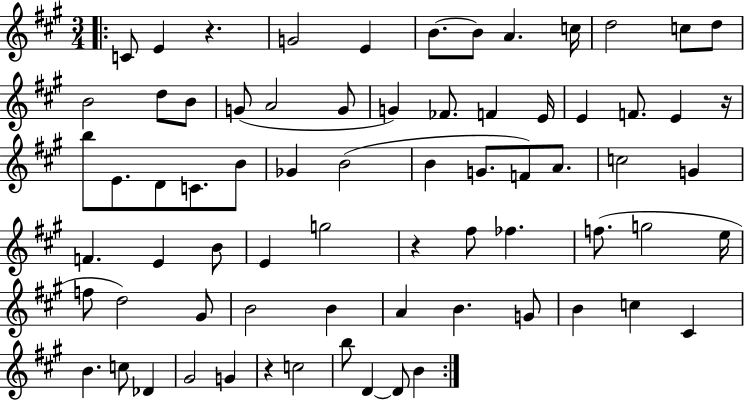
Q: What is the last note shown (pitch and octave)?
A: B4